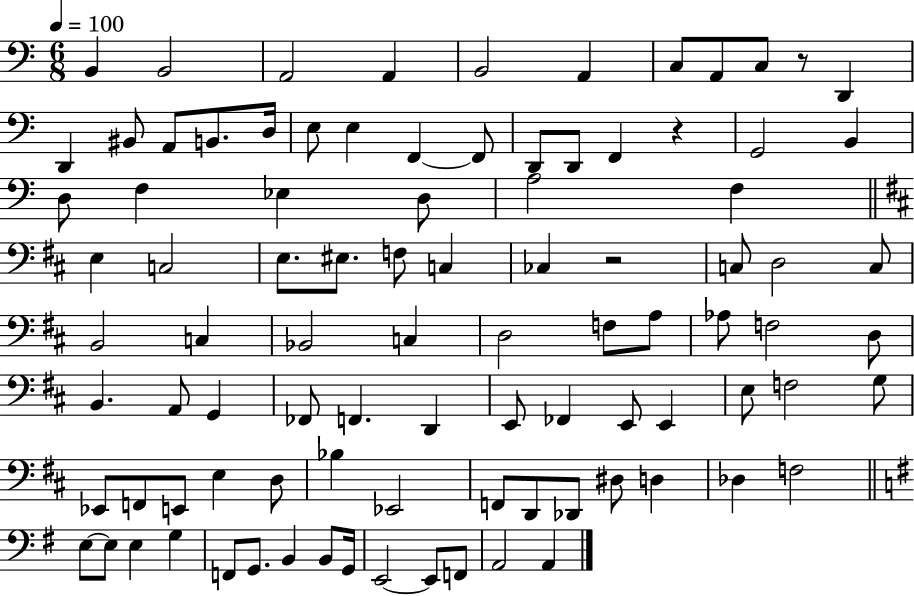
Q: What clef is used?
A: bass